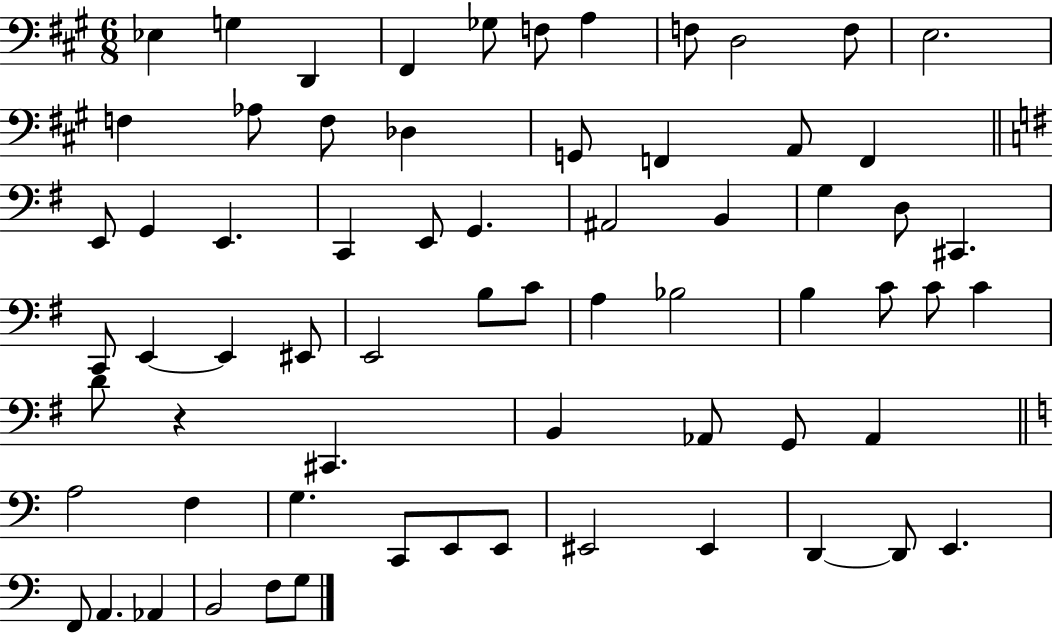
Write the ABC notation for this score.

X:1
T:
M:6/8
L:1/8
K:A clef=bass
_E,2 =G,2 D,,2 | F,,2 _G, =F, A,2 | =F, D,4 =F, | E,6 |
=F,2 _A, =F, _D,2 | =G,, =F,,2 A,, =F,,2 ||
K:Em clef=bass
E,, G,,2 E,,3 | C,,2 E,, G,,3 | ^A,,4 B,,2 | G,2 D, ^C,,3 |
C,, E,,2- E,,2 ^E,, | E,,4 B, C | A,2 _B,4 | B,2 C C C2 |
D z2 ^C,,3 | B,,2 _A,, G,, _A,,2 ||
K:C clef=bass
A,4 F,2 | G,3 C,, E,, E,, | ^E,,4 ^E,,2 | D,,2- D,, E,,3 |
F,, A,,3 _A,,2 | B,,4 F, G, |]